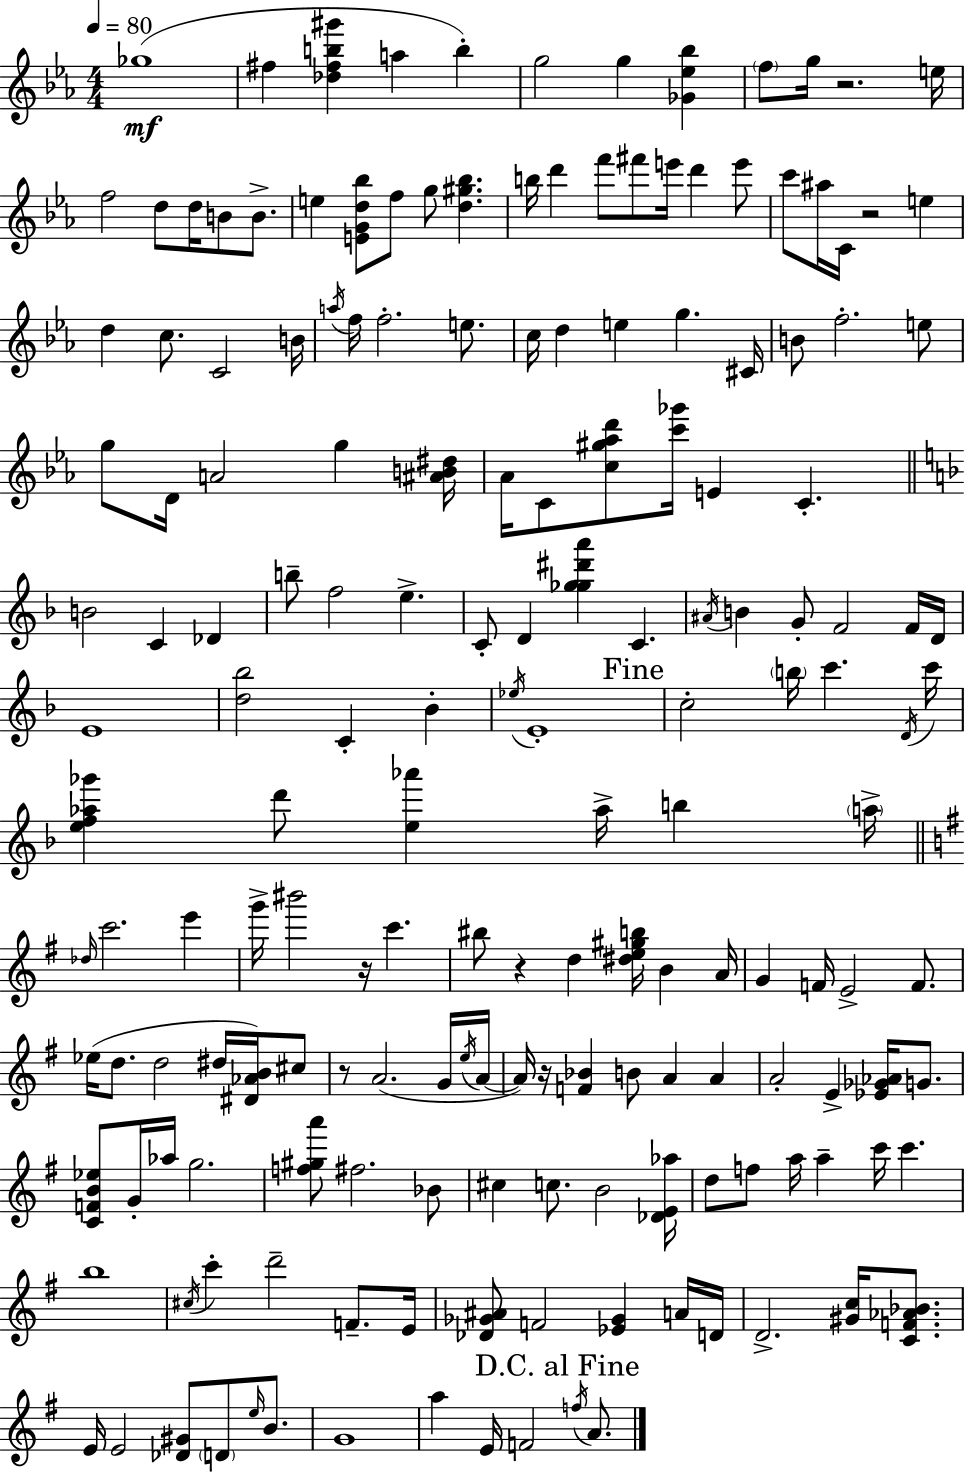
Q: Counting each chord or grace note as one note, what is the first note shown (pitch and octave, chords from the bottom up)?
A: Gb5